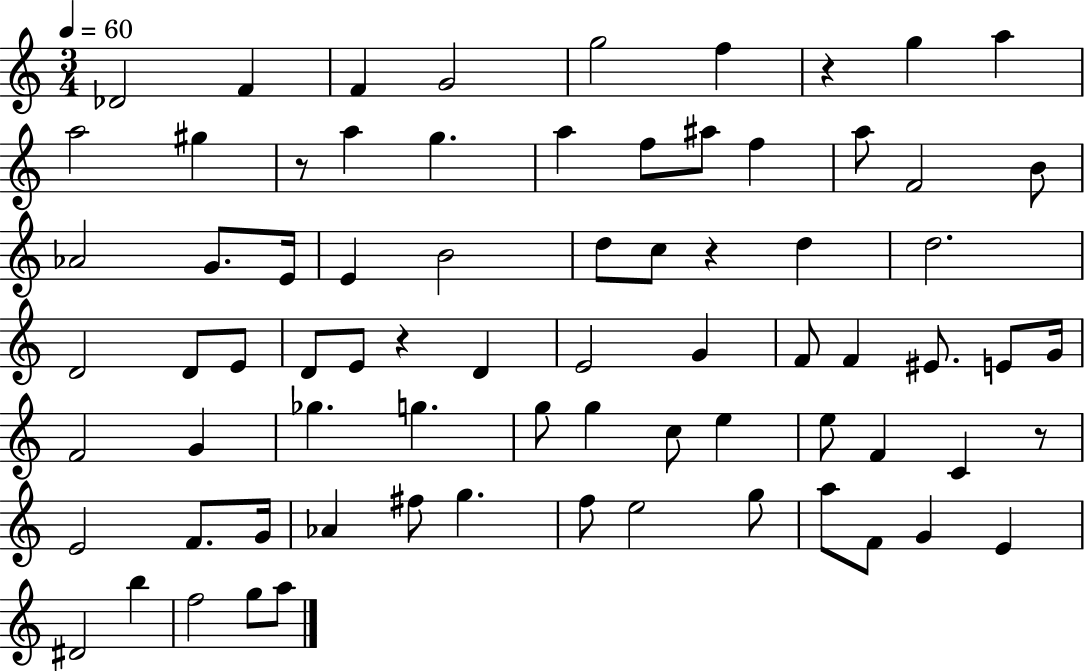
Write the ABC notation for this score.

X:1
T:
M:3/4
L:1/8
Q:1/4=60
K:C
_D4 F2 | F2 G4 | g4 f2 | z2 g2 a2 |
a4 ^g2 | z a2 g3 | a2 f ^a f2 | a F4 B |
_A4 G3/2 E/2 | E2 B4 | d c z2 d2 | d6 |
D4 D E | D E z2 D2 | E4 G2 | F F2 ^E3/2 =E G/2 |
F4 G2 | _g3 =g3 | g g2 c e2 | e F2 C2 z |
E4 F3/2 G/2 | _A2 ^f g3 | f e4 g | a F G2 E2 |
^D4 b2 | f4 g a |]